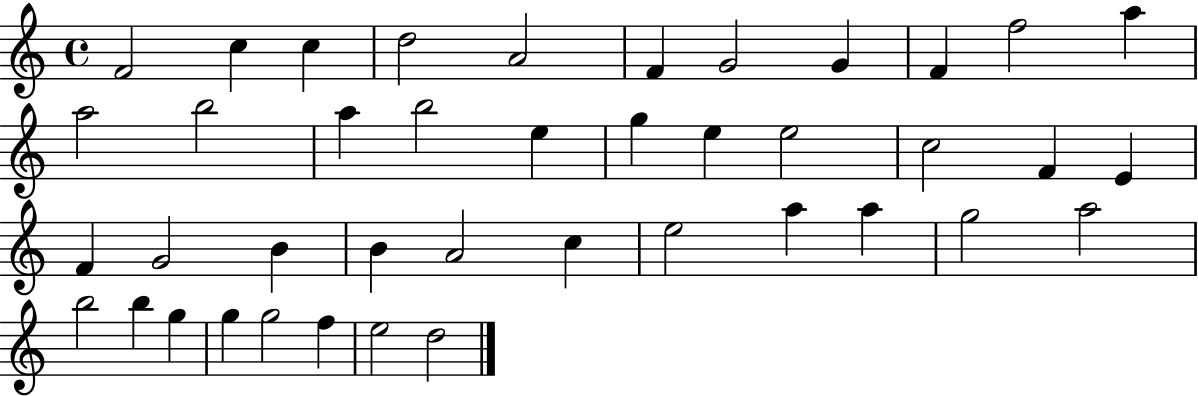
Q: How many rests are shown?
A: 0